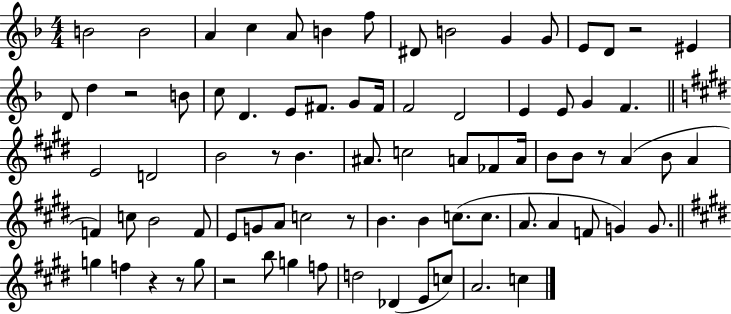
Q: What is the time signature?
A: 4/4